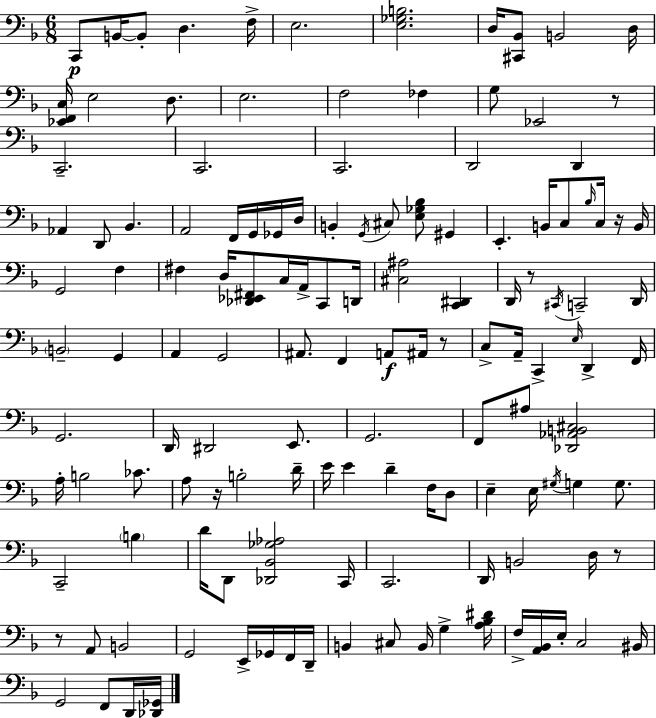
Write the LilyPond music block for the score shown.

{
  \clef bass
  \numericTimeSignature
  \time 6/8
  \key d \minor
  c,8\p b,16~ b,8-. d4. f16-> | e2. | <e ges b>2. | d16 <cis, bes,>8 b,2 d16 | \break <ees, f, c>16 e2 d8. | e2. | f2 fes4 | g8 ees,2 r8 | \break c,2.-- | c,2. | c,2. | d,2 d,4 | \break aes,4 d,8 bes,4. | a,2 f,16 g,16 ges,16 d16 | b,4-. \acciaccatura { g,16 } cis8 <e ges bes>8 gis,4 | e,4.-. b,16 c8 \grace { bes16 } c16 r16 b,16 | \break g,2 f4 | fis4 d16 <des, ees, fis,>8 c16 a,16-> c,8 d,16 | <cis ais>2 <c, dis,>4 | d,16 r8 \acciaccatura { cis,16 } c,2-- d,16 | \break \parenthesize b,2-- g,4 | a,4 g,2 | ais,8. f,4 a,8\f ais,16 r8 | c8-> a,16-- c,4-> \grace { e16 } d,4-> f,16 | \break g,2. | d,16 dis,2 e,8. | g,2. | f,8 ais8 <des, aes, b, cis>2 | \break a16-. b2 ces'8. | a8 r16 b2-. d'16-- | e'16 e'4 d'4-- f16 d8 | e4-- e16 \acciaccatura { gis16 } g4 g8. | \break c,2-- \parenthesize b4 | d'16 d,8 <des, bes, ges aes>2 c,16 | c,2. | d,16 b,2 d16 r8 | \break r8 a,8 b,2 | g,2 e,16-> ges,16 f,16 d,16-- | b,4 cis8 b,16 g4-> <a bes dis'>16 | f16-> <a, bes,>16 e16-. c2 bis,16 | \break g,2 f,8 d,16 <des, ges,>16 | \bar "|."
}